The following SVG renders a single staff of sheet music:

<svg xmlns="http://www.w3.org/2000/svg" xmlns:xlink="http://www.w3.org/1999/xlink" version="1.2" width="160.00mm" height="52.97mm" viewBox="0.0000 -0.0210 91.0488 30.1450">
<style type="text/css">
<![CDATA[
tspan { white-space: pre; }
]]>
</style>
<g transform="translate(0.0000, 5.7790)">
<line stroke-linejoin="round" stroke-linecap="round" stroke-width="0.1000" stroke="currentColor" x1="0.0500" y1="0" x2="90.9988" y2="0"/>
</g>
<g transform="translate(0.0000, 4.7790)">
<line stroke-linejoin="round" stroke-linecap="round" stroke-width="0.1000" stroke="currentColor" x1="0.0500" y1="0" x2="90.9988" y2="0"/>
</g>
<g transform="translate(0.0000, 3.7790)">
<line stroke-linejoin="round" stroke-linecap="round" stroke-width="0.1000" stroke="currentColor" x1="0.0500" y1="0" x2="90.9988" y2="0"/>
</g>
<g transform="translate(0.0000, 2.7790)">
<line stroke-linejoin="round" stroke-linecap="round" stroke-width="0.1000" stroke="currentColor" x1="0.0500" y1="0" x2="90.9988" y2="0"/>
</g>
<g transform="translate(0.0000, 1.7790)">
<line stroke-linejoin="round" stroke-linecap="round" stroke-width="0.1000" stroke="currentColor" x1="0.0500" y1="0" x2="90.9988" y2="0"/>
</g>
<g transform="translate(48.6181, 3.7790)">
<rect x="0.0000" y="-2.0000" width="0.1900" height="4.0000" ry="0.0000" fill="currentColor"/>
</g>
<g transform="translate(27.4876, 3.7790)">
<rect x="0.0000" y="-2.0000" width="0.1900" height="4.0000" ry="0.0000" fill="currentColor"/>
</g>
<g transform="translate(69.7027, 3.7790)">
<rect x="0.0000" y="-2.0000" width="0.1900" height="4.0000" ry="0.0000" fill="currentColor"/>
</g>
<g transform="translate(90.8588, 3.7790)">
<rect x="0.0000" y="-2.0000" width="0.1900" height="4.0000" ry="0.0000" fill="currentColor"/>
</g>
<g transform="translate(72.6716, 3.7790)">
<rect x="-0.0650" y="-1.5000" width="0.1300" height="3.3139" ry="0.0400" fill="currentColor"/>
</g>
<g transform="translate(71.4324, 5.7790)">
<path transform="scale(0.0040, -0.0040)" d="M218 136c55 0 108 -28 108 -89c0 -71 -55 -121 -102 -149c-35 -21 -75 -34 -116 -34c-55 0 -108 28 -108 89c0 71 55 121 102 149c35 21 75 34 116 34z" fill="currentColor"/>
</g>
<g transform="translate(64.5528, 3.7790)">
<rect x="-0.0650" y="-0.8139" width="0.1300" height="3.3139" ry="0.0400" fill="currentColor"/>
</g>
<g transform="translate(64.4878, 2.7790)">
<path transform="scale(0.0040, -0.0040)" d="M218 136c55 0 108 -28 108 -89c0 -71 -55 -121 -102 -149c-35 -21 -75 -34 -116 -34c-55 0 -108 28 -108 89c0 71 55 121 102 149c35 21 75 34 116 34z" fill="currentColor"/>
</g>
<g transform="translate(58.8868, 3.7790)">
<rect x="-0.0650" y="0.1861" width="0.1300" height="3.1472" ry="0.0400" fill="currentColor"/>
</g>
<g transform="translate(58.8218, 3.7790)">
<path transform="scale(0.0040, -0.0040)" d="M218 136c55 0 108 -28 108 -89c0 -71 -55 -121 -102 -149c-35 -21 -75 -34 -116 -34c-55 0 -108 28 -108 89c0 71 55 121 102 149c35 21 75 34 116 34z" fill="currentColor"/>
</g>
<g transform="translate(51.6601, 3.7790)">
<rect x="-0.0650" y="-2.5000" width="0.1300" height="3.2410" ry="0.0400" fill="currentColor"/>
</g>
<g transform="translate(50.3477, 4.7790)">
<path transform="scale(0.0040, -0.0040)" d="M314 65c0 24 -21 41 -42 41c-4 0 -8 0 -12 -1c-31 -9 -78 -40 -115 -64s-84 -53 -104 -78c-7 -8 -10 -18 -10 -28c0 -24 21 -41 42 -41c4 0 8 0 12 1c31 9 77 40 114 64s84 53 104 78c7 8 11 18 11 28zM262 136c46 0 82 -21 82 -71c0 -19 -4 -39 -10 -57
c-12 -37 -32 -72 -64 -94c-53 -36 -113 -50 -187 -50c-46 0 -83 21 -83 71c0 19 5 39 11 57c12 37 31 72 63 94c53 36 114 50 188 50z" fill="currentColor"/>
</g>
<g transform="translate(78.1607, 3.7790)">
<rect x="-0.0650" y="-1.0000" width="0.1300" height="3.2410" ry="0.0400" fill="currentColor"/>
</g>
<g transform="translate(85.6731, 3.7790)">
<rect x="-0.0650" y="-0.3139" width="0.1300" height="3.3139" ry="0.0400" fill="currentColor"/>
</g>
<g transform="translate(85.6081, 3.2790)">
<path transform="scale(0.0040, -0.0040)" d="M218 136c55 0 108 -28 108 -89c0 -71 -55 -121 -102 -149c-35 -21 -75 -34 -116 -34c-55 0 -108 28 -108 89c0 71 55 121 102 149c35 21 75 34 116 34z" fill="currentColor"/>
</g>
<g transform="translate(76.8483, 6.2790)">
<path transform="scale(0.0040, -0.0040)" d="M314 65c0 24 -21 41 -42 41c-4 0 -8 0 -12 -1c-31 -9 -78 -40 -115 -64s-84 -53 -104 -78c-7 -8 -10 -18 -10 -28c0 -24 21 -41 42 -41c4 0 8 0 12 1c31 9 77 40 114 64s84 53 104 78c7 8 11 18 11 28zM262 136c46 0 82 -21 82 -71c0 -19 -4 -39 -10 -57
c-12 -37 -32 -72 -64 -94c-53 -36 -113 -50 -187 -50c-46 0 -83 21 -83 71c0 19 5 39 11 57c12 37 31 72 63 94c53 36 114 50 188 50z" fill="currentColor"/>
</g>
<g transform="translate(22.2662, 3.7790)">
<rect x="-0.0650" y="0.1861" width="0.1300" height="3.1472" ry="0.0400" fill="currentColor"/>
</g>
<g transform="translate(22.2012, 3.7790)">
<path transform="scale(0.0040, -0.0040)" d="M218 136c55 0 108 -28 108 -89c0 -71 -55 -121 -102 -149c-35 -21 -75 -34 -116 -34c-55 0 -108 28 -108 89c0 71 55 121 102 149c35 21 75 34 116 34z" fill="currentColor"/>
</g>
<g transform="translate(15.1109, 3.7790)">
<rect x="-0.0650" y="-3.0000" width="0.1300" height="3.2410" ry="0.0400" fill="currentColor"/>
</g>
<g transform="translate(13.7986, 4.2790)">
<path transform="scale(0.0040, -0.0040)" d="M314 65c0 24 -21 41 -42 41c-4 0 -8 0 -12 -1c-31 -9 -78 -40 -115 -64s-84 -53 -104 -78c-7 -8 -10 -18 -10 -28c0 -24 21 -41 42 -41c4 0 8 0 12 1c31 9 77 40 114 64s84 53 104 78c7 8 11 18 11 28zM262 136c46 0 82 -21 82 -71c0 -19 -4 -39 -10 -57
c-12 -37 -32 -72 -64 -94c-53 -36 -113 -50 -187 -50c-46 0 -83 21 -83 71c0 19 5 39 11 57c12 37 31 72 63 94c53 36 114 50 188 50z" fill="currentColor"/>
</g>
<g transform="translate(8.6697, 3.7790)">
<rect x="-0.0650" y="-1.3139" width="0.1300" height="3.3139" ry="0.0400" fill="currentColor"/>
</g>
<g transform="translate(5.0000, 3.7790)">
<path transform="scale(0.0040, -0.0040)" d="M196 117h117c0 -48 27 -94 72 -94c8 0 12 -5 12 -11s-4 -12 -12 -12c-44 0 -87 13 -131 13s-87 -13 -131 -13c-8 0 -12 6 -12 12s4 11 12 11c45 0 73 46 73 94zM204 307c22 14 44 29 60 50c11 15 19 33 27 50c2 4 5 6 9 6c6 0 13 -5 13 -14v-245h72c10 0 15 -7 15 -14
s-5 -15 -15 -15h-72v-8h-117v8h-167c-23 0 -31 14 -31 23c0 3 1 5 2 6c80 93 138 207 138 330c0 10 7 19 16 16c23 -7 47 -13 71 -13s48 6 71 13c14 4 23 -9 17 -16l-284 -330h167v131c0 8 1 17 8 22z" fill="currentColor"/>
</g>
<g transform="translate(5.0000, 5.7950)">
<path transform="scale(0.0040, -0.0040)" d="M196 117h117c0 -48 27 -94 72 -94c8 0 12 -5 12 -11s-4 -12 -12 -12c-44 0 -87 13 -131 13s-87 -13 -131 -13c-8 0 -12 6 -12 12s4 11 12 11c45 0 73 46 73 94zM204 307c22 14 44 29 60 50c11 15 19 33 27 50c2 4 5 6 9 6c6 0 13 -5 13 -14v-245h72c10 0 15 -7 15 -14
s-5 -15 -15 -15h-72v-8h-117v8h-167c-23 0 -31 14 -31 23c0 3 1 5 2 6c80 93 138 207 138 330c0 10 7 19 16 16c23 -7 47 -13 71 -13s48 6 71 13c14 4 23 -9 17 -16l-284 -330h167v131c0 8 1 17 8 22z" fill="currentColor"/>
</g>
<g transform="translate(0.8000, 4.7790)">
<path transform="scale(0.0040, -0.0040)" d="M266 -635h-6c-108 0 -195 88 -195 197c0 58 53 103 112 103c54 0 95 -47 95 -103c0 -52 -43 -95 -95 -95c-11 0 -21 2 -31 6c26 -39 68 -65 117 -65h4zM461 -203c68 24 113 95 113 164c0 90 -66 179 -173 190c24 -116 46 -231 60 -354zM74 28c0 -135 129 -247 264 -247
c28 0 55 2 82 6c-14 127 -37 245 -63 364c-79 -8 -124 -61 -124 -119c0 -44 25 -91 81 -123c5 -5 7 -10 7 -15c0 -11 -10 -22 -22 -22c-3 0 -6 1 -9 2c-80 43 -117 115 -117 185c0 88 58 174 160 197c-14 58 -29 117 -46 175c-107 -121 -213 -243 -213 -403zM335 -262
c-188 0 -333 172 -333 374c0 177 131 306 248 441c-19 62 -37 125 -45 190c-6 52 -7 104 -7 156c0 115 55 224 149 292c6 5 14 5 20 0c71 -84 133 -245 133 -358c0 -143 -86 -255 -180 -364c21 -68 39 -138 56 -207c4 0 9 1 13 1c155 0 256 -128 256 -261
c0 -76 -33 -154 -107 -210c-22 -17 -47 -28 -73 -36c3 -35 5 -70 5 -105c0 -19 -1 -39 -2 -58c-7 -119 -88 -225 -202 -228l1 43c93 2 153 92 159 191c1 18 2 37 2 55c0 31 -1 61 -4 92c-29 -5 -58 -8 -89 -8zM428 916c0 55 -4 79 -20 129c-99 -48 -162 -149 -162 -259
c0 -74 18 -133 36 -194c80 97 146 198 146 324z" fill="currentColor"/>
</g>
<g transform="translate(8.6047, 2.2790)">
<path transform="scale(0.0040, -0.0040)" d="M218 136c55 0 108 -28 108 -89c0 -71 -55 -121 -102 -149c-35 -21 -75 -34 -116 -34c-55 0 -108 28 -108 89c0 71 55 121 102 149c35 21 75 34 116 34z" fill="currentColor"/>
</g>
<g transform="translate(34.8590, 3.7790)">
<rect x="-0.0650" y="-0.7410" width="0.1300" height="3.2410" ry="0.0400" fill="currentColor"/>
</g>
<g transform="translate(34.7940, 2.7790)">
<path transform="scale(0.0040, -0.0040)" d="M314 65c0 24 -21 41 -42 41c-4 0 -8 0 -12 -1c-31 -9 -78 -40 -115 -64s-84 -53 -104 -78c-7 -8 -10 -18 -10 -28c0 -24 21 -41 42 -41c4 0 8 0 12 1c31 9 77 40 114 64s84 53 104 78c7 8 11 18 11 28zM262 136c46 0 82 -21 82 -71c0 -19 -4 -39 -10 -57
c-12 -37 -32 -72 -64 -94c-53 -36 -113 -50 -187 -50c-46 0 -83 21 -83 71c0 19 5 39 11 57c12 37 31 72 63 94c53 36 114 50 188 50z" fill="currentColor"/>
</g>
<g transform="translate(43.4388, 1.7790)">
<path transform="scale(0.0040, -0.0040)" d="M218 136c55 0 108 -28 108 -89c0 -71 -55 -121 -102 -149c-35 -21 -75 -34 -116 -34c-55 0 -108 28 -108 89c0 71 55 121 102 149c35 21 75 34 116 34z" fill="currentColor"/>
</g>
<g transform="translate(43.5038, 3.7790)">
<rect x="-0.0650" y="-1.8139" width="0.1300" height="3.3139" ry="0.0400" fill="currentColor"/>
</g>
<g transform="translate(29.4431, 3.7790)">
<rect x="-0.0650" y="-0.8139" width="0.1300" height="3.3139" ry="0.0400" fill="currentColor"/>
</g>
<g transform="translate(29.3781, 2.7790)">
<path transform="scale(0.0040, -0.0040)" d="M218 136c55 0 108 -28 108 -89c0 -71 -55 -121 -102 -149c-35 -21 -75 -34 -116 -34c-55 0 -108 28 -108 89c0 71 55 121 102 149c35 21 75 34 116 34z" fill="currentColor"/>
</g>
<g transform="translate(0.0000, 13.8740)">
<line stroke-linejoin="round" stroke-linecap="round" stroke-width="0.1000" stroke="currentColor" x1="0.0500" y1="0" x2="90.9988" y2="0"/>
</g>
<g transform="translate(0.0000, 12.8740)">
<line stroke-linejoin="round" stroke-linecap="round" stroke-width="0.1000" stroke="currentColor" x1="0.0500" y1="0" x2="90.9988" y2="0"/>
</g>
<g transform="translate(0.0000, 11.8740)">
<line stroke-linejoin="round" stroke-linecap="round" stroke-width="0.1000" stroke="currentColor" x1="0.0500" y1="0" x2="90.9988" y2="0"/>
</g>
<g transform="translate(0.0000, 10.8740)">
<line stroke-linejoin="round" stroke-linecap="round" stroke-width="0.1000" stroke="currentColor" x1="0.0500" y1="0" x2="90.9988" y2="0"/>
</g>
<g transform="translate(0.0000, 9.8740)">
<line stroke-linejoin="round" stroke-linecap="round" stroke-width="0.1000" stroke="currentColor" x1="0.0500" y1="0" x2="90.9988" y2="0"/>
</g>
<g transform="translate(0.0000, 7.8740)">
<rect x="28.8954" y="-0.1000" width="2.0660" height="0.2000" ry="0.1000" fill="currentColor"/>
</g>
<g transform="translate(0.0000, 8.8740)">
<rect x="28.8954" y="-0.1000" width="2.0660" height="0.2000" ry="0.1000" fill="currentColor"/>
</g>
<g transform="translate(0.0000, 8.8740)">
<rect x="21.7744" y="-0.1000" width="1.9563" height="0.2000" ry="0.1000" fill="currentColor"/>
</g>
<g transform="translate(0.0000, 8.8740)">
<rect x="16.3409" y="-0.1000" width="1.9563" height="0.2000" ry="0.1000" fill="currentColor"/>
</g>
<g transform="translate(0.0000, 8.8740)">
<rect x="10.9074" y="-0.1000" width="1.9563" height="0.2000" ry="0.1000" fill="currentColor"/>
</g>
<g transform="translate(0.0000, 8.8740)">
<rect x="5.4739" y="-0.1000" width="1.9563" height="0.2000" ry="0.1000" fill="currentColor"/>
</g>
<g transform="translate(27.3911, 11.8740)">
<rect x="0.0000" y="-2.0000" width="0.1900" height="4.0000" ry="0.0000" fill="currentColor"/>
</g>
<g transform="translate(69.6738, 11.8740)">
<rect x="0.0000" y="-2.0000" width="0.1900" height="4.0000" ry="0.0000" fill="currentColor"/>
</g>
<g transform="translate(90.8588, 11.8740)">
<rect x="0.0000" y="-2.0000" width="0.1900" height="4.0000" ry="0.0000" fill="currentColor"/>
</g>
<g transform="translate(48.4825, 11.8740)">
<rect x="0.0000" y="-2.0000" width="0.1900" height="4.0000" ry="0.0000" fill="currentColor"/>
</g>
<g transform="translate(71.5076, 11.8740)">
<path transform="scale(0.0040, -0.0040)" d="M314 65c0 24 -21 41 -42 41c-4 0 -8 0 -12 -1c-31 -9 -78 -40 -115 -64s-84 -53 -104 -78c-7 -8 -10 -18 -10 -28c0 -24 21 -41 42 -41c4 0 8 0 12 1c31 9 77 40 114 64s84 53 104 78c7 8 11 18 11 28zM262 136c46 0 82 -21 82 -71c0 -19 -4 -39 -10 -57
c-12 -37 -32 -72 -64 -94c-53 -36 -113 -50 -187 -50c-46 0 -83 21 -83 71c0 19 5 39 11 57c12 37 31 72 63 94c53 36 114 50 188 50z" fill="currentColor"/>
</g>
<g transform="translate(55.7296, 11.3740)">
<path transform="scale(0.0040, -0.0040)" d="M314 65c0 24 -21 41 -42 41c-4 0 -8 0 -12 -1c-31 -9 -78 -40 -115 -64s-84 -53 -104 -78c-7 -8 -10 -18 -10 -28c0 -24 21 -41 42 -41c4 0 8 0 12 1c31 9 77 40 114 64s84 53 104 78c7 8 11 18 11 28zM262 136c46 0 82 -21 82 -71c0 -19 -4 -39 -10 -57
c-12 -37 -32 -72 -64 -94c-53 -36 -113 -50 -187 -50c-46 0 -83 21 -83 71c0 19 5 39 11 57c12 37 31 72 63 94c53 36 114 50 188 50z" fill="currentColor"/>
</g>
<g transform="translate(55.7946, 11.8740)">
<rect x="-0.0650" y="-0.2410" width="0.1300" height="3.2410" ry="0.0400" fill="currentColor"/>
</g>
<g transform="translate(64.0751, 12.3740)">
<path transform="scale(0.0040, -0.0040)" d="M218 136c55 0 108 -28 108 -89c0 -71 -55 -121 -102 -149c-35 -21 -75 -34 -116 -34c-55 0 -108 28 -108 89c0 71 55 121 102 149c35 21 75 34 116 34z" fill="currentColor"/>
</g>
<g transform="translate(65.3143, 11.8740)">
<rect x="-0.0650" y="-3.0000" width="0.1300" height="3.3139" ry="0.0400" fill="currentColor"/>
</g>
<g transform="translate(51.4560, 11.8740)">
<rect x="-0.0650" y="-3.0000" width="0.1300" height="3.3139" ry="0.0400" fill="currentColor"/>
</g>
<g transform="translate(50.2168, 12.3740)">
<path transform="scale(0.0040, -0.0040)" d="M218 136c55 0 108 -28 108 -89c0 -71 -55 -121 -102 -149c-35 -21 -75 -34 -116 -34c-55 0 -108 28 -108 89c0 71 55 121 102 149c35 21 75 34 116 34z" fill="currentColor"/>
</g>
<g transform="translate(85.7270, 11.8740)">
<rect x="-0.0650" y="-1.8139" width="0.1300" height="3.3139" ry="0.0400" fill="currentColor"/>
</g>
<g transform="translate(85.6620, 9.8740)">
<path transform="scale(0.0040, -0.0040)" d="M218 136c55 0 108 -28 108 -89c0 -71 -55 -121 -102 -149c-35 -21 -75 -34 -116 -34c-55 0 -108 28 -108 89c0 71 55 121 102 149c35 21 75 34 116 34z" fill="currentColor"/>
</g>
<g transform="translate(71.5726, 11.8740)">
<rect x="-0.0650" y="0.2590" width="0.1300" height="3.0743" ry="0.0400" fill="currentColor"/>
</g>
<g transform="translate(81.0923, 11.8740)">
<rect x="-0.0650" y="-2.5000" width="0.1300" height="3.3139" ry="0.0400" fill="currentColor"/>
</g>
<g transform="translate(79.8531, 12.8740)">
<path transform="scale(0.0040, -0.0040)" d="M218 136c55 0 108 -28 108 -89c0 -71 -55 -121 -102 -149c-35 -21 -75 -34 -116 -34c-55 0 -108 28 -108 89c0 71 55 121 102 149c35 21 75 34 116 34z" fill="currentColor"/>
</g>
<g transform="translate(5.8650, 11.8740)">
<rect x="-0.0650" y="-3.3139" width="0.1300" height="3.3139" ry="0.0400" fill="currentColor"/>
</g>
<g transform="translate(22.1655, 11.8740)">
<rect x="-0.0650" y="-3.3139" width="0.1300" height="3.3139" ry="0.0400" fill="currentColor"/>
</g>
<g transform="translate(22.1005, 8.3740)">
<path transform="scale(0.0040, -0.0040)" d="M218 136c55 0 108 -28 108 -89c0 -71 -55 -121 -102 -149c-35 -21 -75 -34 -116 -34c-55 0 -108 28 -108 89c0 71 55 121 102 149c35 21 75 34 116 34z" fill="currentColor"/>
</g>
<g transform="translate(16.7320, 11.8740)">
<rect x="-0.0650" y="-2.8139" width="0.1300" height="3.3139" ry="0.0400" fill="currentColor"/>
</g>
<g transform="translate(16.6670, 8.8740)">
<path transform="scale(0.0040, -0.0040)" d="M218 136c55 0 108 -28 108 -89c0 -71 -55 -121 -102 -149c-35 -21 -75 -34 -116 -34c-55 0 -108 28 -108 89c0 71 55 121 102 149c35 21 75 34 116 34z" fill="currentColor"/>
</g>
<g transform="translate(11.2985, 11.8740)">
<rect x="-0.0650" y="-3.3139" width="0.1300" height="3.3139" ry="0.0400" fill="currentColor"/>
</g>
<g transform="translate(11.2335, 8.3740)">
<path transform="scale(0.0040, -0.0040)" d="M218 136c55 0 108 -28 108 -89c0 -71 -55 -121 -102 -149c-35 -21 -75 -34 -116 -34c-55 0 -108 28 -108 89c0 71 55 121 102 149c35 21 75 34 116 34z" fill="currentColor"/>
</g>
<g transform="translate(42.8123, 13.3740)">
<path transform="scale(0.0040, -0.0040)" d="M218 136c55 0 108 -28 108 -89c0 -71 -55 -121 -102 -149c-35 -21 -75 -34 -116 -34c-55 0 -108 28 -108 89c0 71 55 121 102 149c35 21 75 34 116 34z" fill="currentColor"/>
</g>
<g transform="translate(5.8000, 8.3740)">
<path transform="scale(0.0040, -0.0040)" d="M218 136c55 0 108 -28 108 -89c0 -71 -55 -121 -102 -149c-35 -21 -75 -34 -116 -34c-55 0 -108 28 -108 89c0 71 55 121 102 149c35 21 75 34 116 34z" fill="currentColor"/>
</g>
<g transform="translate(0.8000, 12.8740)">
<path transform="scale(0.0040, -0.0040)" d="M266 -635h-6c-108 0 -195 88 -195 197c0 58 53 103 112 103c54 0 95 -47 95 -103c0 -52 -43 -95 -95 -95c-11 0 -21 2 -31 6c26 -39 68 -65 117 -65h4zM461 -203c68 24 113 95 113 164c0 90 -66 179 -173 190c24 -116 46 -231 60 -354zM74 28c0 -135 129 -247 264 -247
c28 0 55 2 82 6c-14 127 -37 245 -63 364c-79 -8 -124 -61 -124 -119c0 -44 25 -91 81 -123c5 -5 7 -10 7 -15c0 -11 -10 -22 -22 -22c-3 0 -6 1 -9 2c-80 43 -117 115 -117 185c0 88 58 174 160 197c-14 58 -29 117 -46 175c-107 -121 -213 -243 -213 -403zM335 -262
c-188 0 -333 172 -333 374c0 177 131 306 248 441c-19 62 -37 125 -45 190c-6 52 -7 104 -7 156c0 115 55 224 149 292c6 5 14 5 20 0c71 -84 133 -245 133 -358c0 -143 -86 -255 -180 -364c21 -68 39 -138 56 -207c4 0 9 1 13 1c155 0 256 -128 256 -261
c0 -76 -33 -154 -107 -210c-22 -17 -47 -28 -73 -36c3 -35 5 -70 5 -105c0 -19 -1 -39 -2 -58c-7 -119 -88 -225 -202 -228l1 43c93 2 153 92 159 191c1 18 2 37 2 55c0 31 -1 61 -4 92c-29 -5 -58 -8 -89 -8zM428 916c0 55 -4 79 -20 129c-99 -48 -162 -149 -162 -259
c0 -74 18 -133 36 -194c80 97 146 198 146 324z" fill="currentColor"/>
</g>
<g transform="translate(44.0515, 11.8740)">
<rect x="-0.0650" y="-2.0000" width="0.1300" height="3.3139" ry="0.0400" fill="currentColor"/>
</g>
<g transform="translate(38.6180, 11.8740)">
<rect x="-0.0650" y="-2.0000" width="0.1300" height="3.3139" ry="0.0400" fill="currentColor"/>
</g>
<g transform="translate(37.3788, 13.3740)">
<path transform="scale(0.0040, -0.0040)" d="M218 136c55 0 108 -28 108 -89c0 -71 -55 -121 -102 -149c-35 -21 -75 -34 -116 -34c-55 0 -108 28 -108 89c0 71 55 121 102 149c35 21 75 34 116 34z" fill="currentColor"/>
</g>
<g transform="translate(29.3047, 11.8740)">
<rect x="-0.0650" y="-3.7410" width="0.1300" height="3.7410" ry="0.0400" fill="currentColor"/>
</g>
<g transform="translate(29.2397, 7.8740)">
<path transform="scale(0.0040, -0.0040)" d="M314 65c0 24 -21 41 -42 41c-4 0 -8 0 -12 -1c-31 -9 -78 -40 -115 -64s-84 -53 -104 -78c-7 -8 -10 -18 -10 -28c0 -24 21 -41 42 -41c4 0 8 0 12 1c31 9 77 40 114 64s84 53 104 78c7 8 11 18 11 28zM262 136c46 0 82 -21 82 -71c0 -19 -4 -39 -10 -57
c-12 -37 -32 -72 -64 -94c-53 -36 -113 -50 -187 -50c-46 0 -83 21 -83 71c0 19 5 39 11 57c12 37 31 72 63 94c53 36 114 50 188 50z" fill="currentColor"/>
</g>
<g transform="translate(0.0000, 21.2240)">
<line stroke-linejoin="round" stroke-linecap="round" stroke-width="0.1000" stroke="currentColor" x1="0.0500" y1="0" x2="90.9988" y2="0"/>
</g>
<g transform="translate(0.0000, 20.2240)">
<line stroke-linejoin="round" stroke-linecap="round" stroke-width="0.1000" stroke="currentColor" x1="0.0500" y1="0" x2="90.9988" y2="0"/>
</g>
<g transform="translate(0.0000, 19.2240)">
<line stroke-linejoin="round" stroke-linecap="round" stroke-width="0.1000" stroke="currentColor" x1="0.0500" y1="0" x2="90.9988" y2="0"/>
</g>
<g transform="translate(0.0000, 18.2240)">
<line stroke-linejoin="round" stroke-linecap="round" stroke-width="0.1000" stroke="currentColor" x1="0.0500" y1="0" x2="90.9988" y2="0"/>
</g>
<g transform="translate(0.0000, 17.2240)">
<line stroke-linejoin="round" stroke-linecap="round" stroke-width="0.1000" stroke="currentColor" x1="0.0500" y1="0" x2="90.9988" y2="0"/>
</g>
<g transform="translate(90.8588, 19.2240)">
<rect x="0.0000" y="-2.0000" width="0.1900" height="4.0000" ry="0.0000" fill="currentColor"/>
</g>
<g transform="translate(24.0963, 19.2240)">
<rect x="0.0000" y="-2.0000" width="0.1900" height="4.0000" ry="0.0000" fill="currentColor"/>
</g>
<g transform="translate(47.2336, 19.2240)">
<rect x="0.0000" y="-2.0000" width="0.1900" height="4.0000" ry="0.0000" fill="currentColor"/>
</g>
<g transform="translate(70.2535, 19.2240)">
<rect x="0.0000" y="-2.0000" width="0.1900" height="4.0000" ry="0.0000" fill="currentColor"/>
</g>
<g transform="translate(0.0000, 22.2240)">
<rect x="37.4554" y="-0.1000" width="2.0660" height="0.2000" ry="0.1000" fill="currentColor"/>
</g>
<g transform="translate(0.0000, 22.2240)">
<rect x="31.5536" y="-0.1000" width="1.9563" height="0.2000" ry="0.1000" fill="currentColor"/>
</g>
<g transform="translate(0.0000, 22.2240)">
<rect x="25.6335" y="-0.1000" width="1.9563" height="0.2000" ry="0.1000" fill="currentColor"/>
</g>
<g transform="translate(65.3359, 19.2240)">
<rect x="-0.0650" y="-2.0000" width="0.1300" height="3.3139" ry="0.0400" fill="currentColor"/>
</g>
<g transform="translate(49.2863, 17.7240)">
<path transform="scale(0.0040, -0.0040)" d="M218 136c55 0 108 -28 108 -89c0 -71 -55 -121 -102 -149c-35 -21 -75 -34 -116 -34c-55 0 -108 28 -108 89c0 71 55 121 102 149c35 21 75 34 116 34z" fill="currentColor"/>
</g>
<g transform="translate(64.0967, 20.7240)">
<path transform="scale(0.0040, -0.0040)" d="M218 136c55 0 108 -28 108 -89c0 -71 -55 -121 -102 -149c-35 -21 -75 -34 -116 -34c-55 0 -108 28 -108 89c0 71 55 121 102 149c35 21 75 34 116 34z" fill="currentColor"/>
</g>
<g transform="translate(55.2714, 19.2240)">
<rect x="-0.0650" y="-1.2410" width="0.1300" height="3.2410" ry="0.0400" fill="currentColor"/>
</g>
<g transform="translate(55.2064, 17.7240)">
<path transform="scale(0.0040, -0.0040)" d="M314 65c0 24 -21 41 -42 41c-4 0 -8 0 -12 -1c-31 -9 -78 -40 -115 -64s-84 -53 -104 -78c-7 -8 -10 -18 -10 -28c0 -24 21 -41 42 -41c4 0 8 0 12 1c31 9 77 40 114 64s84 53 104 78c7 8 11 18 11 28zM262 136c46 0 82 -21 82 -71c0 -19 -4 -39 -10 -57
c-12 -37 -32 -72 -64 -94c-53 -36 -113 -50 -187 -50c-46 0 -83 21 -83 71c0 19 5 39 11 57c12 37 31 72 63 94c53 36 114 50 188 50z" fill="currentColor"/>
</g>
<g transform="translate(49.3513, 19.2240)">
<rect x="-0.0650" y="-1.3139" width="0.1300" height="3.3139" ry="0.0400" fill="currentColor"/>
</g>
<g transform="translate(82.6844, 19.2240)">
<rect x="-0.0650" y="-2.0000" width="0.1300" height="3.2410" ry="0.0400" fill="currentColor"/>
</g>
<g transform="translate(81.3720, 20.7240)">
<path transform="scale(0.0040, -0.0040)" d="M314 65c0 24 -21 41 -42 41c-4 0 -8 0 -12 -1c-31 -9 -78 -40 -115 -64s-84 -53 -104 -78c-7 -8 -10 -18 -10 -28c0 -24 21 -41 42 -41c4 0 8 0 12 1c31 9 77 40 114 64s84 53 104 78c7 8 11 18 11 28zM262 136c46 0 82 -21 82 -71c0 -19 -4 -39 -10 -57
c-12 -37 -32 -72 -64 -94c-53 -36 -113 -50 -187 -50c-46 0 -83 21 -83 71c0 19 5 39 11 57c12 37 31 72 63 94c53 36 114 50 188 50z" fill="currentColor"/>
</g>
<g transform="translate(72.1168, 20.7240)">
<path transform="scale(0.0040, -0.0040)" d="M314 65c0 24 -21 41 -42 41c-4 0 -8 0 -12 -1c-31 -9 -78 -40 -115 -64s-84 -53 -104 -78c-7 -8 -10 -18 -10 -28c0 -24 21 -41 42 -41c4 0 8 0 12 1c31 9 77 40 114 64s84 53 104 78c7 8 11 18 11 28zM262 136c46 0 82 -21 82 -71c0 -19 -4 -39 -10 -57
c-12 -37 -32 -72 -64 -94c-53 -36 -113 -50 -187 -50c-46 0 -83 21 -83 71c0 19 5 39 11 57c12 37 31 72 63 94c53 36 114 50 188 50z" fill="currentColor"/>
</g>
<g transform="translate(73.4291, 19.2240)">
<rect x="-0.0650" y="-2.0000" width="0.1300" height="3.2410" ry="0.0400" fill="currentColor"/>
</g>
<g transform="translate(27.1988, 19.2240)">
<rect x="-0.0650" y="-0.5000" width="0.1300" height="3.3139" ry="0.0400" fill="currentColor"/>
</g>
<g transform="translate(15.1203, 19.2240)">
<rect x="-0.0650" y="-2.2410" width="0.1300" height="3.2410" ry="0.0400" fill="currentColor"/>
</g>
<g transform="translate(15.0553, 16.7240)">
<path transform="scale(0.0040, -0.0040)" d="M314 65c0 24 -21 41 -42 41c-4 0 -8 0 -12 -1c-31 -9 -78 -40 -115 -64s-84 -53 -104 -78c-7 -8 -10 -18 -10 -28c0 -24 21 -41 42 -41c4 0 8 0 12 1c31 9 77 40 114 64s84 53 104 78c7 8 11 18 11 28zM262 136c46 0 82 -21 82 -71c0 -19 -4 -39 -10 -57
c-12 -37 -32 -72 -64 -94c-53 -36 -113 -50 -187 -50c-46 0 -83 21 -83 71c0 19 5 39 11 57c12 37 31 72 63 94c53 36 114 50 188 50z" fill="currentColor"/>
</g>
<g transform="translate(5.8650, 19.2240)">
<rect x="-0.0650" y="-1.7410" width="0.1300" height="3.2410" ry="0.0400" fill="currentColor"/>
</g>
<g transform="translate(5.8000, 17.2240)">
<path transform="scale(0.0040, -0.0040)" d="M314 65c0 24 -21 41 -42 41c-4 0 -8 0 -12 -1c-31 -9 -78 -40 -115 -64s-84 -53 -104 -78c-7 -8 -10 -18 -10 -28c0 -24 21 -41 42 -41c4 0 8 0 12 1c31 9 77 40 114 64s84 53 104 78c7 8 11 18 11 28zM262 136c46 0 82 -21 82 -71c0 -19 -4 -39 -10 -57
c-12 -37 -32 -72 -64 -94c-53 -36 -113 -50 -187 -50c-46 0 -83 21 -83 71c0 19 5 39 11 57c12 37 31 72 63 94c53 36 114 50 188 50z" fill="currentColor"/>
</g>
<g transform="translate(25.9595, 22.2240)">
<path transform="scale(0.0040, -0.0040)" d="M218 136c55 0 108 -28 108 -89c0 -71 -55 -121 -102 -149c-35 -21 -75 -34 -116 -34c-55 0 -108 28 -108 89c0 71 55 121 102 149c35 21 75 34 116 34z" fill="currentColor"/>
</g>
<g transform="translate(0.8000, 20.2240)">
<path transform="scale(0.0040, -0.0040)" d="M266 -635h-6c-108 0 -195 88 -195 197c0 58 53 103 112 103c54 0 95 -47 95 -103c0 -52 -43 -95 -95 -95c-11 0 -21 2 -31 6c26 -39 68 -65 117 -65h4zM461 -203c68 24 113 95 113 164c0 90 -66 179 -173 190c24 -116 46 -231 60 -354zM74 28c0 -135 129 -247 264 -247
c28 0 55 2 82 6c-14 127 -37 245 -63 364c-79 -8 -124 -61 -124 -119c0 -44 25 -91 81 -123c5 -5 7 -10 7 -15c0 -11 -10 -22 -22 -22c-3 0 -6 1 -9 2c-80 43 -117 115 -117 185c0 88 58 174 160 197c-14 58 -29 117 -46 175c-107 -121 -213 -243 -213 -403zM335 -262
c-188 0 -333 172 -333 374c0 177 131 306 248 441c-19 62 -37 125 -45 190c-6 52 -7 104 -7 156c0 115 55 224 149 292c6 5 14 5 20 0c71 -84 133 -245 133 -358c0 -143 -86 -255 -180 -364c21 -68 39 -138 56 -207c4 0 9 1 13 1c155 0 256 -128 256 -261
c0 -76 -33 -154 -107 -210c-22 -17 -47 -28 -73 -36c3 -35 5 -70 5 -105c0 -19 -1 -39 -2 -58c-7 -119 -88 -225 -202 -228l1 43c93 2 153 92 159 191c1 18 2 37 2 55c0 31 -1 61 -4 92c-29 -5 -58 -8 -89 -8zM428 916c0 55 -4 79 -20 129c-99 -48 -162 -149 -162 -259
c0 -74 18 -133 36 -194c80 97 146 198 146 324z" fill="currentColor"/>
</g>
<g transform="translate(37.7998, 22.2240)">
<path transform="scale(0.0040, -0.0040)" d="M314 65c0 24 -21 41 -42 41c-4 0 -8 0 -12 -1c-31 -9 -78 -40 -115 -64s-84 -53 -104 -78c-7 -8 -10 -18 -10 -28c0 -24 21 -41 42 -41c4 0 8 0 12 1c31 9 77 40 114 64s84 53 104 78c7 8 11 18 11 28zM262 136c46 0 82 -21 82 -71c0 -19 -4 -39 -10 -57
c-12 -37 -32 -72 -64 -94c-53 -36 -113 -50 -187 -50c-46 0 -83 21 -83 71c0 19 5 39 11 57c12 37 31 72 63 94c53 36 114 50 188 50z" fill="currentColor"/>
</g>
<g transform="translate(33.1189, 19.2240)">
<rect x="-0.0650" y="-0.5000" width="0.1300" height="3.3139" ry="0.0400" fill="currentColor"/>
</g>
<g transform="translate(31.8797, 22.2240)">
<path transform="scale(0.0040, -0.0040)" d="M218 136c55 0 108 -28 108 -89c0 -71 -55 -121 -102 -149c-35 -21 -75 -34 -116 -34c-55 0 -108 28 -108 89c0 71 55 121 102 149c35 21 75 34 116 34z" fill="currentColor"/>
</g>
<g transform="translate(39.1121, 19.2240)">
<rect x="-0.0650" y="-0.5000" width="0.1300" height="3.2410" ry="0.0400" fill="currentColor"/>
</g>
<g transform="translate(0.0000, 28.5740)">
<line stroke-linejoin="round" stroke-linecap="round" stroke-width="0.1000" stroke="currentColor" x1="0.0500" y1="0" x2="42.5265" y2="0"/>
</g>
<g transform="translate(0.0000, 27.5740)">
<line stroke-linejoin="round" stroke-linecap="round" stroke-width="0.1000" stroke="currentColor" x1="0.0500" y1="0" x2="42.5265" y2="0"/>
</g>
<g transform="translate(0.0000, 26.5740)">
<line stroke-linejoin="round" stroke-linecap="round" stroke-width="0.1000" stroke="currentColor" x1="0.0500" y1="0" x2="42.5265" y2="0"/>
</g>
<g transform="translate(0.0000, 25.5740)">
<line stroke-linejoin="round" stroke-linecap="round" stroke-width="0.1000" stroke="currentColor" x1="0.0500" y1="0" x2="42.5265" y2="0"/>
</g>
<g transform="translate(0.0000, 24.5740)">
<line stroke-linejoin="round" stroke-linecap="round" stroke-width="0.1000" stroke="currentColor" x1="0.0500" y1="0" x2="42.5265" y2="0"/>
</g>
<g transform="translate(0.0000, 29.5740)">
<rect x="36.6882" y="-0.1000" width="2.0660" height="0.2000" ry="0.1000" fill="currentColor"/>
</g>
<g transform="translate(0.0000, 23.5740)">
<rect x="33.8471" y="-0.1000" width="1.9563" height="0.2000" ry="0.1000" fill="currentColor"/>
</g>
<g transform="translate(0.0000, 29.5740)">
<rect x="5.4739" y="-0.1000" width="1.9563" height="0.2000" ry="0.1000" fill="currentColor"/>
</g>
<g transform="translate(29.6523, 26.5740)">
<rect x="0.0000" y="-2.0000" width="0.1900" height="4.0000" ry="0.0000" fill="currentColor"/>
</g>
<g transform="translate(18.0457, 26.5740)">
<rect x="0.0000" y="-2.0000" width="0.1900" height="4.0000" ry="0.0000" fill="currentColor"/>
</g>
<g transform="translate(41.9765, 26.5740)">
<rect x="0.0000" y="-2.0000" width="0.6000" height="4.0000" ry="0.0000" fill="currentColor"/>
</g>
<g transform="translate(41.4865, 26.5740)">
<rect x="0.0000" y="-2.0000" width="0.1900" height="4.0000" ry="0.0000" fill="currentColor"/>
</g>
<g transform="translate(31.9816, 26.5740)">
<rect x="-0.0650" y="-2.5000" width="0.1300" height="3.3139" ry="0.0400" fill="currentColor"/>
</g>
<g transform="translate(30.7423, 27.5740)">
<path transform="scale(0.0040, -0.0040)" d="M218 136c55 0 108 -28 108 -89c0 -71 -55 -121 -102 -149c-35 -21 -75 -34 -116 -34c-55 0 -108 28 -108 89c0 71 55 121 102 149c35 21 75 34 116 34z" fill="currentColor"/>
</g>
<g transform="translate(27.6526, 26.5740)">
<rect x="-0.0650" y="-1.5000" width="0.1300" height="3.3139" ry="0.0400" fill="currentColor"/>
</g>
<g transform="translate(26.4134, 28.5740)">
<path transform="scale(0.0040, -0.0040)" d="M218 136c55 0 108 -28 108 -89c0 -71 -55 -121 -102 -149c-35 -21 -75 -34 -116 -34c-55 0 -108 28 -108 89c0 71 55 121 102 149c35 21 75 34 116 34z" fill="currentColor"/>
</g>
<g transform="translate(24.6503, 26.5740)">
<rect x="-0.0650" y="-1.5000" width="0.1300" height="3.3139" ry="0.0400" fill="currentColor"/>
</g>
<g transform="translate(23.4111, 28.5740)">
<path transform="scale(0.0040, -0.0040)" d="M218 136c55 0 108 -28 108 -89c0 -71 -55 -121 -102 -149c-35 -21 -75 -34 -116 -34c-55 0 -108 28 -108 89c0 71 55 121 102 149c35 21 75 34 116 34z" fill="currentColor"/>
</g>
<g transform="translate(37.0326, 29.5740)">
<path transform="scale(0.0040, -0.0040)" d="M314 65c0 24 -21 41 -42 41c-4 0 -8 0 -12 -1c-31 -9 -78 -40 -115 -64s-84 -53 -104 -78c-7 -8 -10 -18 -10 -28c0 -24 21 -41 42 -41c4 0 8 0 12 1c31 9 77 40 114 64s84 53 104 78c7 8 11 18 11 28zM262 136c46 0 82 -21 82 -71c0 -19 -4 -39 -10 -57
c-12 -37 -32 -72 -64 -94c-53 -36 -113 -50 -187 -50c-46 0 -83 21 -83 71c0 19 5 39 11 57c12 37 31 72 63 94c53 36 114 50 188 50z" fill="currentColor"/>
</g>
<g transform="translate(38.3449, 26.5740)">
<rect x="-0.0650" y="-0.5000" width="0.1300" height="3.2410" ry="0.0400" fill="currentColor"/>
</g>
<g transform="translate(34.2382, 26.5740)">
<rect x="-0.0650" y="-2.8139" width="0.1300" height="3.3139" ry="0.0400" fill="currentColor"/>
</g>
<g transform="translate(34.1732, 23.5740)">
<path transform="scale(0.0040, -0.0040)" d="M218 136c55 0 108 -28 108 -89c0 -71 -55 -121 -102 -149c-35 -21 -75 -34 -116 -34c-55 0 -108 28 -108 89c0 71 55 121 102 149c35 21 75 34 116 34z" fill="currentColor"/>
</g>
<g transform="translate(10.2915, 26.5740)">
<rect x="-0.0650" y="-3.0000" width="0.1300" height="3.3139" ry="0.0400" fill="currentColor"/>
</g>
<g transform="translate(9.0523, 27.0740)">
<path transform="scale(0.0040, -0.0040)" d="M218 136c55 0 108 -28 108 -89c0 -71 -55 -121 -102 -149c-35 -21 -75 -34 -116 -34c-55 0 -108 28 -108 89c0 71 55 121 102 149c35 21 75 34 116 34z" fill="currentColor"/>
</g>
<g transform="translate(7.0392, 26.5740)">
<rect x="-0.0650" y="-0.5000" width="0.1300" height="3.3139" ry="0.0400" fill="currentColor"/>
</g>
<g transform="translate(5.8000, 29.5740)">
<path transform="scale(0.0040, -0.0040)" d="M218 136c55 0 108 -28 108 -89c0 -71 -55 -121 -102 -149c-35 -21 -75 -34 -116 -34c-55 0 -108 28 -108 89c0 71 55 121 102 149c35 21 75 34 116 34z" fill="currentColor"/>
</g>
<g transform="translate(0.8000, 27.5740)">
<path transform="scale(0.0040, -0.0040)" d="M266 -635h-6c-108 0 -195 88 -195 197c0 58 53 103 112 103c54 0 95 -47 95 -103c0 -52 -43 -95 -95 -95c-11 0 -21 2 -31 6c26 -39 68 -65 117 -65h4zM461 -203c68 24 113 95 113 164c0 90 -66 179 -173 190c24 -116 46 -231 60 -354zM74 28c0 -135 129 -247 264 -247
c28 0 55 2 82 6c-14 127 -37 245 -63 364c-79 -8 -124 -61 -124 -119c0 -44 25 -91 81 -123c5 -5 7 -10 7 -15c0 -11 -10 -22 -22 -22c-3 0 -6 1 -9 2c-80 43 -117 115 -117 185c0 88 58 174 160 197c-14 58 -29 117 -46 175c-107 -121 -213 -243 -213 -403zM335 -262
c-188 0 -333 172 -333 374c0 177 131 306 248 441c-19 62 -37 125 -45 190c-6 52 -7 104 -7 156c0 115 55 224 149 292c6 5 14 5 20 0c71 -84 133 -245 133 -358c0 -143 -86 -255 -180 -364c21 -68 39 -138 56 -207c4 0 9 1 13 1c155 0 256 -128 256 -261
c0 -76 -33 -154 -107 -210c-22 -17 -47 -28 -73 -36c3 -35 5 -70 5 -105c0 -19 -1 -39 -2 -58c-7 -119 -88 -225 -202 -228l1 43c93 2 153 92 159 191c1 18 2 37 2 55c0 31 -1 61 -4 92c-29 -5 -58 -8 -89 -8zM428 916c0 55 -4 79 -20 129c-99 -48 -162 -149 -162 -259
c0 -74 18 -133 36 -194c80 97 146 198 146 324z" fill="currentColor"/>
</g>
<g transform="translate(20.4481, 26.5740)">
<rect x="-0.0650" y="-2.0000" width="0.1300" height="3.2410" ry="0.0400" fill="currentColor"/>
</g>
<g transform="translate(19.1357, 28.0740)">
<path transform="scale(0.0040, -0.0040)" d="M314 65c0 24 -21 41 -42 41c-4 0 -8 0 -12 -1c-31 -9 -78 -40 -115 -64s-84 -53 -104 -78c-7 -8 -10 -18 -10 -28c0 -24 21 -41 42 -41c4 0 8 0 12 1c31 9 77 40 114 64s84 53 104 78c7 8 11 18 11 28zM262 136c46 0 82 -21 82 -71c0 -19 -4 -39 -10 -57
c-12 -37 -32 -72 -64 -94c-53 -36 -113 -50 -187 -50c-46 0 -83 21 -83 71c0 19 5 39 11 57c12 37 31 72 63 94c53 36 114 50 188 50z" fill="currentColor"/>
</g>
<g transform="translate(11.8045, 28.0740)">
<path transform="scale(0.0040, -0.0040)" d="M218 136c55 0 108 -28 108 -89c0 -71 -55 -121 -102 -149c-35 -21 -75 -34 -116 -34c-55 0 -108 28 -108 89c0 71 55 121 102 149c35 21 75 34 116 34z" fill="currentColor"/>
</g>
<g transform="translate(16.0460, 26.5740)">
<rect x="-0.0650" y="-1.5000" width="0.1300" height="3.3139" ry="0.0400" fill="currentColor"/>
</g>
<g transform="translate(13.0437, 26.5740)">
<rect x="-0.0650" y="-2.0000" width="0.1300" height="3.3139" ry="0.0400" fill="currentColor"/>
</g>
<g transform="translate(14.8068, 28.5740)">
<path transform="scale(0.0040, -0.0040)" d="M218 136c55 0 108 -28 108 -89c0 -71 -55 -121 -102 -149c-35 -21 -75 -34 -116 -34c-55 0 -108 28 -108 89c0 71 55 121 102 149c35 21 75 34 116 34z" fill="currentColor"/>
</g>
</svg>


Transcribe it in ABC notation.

X:1
T:
M:4/4
L:1/8
K:C
e2 A4 B2 | d2 d4 f2 | G4 B2 d2 | E2 D4 c2 |
b2 b2 a2 b2 | c'4 F2 F2 | A2 c4 A2 | B4 G2 f2 |
f4 g4 | C2 C2 C4 | e2 e4 F2 | F4 F4 |
C2 A2 F2 E2 | F4 E2 E2 | G2 a2 C4 |]